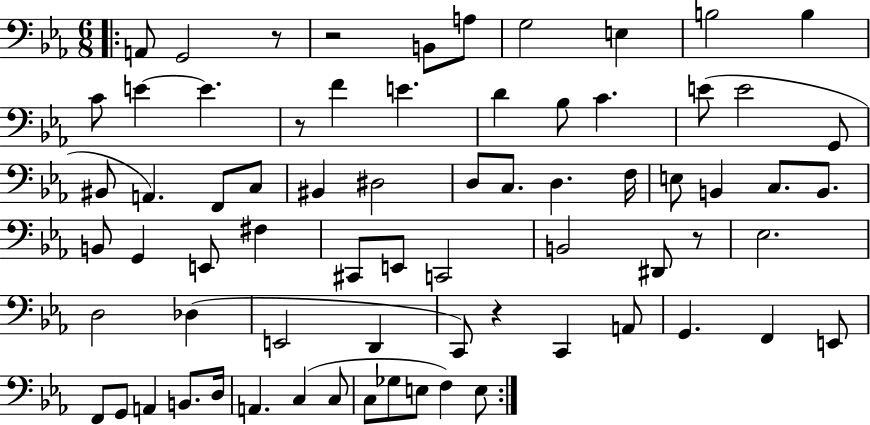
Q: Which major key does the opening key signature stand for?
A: Eb major